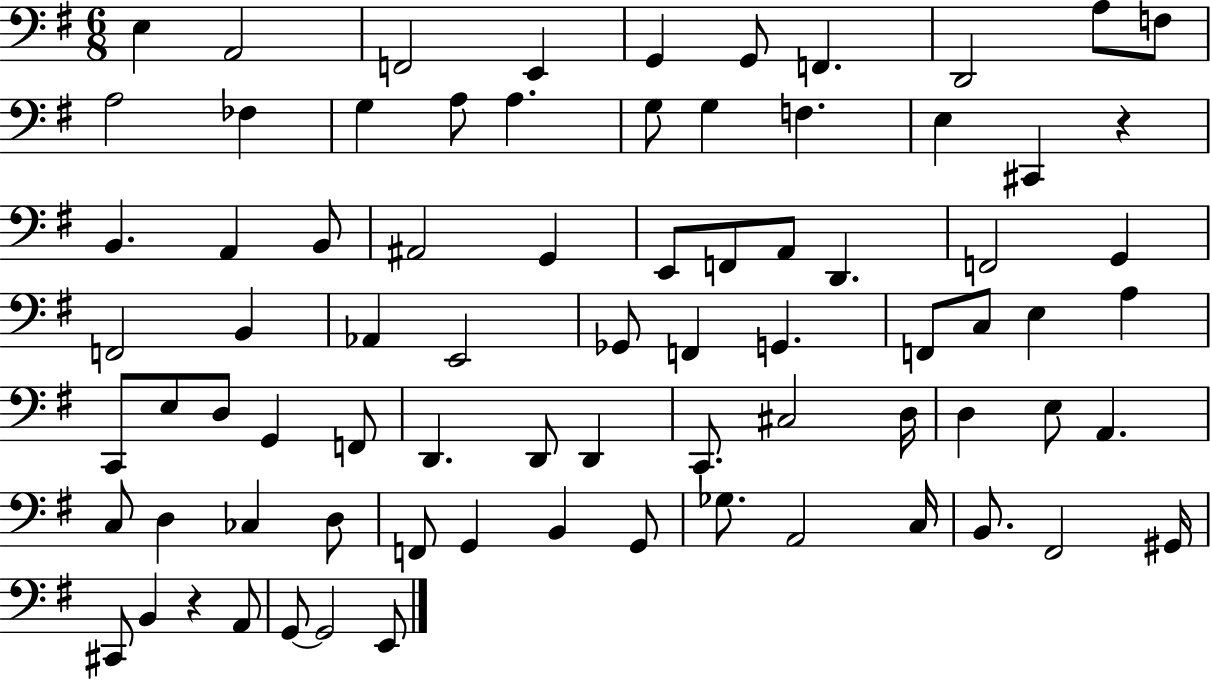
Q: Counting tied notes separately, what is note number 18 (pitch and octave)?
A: F3